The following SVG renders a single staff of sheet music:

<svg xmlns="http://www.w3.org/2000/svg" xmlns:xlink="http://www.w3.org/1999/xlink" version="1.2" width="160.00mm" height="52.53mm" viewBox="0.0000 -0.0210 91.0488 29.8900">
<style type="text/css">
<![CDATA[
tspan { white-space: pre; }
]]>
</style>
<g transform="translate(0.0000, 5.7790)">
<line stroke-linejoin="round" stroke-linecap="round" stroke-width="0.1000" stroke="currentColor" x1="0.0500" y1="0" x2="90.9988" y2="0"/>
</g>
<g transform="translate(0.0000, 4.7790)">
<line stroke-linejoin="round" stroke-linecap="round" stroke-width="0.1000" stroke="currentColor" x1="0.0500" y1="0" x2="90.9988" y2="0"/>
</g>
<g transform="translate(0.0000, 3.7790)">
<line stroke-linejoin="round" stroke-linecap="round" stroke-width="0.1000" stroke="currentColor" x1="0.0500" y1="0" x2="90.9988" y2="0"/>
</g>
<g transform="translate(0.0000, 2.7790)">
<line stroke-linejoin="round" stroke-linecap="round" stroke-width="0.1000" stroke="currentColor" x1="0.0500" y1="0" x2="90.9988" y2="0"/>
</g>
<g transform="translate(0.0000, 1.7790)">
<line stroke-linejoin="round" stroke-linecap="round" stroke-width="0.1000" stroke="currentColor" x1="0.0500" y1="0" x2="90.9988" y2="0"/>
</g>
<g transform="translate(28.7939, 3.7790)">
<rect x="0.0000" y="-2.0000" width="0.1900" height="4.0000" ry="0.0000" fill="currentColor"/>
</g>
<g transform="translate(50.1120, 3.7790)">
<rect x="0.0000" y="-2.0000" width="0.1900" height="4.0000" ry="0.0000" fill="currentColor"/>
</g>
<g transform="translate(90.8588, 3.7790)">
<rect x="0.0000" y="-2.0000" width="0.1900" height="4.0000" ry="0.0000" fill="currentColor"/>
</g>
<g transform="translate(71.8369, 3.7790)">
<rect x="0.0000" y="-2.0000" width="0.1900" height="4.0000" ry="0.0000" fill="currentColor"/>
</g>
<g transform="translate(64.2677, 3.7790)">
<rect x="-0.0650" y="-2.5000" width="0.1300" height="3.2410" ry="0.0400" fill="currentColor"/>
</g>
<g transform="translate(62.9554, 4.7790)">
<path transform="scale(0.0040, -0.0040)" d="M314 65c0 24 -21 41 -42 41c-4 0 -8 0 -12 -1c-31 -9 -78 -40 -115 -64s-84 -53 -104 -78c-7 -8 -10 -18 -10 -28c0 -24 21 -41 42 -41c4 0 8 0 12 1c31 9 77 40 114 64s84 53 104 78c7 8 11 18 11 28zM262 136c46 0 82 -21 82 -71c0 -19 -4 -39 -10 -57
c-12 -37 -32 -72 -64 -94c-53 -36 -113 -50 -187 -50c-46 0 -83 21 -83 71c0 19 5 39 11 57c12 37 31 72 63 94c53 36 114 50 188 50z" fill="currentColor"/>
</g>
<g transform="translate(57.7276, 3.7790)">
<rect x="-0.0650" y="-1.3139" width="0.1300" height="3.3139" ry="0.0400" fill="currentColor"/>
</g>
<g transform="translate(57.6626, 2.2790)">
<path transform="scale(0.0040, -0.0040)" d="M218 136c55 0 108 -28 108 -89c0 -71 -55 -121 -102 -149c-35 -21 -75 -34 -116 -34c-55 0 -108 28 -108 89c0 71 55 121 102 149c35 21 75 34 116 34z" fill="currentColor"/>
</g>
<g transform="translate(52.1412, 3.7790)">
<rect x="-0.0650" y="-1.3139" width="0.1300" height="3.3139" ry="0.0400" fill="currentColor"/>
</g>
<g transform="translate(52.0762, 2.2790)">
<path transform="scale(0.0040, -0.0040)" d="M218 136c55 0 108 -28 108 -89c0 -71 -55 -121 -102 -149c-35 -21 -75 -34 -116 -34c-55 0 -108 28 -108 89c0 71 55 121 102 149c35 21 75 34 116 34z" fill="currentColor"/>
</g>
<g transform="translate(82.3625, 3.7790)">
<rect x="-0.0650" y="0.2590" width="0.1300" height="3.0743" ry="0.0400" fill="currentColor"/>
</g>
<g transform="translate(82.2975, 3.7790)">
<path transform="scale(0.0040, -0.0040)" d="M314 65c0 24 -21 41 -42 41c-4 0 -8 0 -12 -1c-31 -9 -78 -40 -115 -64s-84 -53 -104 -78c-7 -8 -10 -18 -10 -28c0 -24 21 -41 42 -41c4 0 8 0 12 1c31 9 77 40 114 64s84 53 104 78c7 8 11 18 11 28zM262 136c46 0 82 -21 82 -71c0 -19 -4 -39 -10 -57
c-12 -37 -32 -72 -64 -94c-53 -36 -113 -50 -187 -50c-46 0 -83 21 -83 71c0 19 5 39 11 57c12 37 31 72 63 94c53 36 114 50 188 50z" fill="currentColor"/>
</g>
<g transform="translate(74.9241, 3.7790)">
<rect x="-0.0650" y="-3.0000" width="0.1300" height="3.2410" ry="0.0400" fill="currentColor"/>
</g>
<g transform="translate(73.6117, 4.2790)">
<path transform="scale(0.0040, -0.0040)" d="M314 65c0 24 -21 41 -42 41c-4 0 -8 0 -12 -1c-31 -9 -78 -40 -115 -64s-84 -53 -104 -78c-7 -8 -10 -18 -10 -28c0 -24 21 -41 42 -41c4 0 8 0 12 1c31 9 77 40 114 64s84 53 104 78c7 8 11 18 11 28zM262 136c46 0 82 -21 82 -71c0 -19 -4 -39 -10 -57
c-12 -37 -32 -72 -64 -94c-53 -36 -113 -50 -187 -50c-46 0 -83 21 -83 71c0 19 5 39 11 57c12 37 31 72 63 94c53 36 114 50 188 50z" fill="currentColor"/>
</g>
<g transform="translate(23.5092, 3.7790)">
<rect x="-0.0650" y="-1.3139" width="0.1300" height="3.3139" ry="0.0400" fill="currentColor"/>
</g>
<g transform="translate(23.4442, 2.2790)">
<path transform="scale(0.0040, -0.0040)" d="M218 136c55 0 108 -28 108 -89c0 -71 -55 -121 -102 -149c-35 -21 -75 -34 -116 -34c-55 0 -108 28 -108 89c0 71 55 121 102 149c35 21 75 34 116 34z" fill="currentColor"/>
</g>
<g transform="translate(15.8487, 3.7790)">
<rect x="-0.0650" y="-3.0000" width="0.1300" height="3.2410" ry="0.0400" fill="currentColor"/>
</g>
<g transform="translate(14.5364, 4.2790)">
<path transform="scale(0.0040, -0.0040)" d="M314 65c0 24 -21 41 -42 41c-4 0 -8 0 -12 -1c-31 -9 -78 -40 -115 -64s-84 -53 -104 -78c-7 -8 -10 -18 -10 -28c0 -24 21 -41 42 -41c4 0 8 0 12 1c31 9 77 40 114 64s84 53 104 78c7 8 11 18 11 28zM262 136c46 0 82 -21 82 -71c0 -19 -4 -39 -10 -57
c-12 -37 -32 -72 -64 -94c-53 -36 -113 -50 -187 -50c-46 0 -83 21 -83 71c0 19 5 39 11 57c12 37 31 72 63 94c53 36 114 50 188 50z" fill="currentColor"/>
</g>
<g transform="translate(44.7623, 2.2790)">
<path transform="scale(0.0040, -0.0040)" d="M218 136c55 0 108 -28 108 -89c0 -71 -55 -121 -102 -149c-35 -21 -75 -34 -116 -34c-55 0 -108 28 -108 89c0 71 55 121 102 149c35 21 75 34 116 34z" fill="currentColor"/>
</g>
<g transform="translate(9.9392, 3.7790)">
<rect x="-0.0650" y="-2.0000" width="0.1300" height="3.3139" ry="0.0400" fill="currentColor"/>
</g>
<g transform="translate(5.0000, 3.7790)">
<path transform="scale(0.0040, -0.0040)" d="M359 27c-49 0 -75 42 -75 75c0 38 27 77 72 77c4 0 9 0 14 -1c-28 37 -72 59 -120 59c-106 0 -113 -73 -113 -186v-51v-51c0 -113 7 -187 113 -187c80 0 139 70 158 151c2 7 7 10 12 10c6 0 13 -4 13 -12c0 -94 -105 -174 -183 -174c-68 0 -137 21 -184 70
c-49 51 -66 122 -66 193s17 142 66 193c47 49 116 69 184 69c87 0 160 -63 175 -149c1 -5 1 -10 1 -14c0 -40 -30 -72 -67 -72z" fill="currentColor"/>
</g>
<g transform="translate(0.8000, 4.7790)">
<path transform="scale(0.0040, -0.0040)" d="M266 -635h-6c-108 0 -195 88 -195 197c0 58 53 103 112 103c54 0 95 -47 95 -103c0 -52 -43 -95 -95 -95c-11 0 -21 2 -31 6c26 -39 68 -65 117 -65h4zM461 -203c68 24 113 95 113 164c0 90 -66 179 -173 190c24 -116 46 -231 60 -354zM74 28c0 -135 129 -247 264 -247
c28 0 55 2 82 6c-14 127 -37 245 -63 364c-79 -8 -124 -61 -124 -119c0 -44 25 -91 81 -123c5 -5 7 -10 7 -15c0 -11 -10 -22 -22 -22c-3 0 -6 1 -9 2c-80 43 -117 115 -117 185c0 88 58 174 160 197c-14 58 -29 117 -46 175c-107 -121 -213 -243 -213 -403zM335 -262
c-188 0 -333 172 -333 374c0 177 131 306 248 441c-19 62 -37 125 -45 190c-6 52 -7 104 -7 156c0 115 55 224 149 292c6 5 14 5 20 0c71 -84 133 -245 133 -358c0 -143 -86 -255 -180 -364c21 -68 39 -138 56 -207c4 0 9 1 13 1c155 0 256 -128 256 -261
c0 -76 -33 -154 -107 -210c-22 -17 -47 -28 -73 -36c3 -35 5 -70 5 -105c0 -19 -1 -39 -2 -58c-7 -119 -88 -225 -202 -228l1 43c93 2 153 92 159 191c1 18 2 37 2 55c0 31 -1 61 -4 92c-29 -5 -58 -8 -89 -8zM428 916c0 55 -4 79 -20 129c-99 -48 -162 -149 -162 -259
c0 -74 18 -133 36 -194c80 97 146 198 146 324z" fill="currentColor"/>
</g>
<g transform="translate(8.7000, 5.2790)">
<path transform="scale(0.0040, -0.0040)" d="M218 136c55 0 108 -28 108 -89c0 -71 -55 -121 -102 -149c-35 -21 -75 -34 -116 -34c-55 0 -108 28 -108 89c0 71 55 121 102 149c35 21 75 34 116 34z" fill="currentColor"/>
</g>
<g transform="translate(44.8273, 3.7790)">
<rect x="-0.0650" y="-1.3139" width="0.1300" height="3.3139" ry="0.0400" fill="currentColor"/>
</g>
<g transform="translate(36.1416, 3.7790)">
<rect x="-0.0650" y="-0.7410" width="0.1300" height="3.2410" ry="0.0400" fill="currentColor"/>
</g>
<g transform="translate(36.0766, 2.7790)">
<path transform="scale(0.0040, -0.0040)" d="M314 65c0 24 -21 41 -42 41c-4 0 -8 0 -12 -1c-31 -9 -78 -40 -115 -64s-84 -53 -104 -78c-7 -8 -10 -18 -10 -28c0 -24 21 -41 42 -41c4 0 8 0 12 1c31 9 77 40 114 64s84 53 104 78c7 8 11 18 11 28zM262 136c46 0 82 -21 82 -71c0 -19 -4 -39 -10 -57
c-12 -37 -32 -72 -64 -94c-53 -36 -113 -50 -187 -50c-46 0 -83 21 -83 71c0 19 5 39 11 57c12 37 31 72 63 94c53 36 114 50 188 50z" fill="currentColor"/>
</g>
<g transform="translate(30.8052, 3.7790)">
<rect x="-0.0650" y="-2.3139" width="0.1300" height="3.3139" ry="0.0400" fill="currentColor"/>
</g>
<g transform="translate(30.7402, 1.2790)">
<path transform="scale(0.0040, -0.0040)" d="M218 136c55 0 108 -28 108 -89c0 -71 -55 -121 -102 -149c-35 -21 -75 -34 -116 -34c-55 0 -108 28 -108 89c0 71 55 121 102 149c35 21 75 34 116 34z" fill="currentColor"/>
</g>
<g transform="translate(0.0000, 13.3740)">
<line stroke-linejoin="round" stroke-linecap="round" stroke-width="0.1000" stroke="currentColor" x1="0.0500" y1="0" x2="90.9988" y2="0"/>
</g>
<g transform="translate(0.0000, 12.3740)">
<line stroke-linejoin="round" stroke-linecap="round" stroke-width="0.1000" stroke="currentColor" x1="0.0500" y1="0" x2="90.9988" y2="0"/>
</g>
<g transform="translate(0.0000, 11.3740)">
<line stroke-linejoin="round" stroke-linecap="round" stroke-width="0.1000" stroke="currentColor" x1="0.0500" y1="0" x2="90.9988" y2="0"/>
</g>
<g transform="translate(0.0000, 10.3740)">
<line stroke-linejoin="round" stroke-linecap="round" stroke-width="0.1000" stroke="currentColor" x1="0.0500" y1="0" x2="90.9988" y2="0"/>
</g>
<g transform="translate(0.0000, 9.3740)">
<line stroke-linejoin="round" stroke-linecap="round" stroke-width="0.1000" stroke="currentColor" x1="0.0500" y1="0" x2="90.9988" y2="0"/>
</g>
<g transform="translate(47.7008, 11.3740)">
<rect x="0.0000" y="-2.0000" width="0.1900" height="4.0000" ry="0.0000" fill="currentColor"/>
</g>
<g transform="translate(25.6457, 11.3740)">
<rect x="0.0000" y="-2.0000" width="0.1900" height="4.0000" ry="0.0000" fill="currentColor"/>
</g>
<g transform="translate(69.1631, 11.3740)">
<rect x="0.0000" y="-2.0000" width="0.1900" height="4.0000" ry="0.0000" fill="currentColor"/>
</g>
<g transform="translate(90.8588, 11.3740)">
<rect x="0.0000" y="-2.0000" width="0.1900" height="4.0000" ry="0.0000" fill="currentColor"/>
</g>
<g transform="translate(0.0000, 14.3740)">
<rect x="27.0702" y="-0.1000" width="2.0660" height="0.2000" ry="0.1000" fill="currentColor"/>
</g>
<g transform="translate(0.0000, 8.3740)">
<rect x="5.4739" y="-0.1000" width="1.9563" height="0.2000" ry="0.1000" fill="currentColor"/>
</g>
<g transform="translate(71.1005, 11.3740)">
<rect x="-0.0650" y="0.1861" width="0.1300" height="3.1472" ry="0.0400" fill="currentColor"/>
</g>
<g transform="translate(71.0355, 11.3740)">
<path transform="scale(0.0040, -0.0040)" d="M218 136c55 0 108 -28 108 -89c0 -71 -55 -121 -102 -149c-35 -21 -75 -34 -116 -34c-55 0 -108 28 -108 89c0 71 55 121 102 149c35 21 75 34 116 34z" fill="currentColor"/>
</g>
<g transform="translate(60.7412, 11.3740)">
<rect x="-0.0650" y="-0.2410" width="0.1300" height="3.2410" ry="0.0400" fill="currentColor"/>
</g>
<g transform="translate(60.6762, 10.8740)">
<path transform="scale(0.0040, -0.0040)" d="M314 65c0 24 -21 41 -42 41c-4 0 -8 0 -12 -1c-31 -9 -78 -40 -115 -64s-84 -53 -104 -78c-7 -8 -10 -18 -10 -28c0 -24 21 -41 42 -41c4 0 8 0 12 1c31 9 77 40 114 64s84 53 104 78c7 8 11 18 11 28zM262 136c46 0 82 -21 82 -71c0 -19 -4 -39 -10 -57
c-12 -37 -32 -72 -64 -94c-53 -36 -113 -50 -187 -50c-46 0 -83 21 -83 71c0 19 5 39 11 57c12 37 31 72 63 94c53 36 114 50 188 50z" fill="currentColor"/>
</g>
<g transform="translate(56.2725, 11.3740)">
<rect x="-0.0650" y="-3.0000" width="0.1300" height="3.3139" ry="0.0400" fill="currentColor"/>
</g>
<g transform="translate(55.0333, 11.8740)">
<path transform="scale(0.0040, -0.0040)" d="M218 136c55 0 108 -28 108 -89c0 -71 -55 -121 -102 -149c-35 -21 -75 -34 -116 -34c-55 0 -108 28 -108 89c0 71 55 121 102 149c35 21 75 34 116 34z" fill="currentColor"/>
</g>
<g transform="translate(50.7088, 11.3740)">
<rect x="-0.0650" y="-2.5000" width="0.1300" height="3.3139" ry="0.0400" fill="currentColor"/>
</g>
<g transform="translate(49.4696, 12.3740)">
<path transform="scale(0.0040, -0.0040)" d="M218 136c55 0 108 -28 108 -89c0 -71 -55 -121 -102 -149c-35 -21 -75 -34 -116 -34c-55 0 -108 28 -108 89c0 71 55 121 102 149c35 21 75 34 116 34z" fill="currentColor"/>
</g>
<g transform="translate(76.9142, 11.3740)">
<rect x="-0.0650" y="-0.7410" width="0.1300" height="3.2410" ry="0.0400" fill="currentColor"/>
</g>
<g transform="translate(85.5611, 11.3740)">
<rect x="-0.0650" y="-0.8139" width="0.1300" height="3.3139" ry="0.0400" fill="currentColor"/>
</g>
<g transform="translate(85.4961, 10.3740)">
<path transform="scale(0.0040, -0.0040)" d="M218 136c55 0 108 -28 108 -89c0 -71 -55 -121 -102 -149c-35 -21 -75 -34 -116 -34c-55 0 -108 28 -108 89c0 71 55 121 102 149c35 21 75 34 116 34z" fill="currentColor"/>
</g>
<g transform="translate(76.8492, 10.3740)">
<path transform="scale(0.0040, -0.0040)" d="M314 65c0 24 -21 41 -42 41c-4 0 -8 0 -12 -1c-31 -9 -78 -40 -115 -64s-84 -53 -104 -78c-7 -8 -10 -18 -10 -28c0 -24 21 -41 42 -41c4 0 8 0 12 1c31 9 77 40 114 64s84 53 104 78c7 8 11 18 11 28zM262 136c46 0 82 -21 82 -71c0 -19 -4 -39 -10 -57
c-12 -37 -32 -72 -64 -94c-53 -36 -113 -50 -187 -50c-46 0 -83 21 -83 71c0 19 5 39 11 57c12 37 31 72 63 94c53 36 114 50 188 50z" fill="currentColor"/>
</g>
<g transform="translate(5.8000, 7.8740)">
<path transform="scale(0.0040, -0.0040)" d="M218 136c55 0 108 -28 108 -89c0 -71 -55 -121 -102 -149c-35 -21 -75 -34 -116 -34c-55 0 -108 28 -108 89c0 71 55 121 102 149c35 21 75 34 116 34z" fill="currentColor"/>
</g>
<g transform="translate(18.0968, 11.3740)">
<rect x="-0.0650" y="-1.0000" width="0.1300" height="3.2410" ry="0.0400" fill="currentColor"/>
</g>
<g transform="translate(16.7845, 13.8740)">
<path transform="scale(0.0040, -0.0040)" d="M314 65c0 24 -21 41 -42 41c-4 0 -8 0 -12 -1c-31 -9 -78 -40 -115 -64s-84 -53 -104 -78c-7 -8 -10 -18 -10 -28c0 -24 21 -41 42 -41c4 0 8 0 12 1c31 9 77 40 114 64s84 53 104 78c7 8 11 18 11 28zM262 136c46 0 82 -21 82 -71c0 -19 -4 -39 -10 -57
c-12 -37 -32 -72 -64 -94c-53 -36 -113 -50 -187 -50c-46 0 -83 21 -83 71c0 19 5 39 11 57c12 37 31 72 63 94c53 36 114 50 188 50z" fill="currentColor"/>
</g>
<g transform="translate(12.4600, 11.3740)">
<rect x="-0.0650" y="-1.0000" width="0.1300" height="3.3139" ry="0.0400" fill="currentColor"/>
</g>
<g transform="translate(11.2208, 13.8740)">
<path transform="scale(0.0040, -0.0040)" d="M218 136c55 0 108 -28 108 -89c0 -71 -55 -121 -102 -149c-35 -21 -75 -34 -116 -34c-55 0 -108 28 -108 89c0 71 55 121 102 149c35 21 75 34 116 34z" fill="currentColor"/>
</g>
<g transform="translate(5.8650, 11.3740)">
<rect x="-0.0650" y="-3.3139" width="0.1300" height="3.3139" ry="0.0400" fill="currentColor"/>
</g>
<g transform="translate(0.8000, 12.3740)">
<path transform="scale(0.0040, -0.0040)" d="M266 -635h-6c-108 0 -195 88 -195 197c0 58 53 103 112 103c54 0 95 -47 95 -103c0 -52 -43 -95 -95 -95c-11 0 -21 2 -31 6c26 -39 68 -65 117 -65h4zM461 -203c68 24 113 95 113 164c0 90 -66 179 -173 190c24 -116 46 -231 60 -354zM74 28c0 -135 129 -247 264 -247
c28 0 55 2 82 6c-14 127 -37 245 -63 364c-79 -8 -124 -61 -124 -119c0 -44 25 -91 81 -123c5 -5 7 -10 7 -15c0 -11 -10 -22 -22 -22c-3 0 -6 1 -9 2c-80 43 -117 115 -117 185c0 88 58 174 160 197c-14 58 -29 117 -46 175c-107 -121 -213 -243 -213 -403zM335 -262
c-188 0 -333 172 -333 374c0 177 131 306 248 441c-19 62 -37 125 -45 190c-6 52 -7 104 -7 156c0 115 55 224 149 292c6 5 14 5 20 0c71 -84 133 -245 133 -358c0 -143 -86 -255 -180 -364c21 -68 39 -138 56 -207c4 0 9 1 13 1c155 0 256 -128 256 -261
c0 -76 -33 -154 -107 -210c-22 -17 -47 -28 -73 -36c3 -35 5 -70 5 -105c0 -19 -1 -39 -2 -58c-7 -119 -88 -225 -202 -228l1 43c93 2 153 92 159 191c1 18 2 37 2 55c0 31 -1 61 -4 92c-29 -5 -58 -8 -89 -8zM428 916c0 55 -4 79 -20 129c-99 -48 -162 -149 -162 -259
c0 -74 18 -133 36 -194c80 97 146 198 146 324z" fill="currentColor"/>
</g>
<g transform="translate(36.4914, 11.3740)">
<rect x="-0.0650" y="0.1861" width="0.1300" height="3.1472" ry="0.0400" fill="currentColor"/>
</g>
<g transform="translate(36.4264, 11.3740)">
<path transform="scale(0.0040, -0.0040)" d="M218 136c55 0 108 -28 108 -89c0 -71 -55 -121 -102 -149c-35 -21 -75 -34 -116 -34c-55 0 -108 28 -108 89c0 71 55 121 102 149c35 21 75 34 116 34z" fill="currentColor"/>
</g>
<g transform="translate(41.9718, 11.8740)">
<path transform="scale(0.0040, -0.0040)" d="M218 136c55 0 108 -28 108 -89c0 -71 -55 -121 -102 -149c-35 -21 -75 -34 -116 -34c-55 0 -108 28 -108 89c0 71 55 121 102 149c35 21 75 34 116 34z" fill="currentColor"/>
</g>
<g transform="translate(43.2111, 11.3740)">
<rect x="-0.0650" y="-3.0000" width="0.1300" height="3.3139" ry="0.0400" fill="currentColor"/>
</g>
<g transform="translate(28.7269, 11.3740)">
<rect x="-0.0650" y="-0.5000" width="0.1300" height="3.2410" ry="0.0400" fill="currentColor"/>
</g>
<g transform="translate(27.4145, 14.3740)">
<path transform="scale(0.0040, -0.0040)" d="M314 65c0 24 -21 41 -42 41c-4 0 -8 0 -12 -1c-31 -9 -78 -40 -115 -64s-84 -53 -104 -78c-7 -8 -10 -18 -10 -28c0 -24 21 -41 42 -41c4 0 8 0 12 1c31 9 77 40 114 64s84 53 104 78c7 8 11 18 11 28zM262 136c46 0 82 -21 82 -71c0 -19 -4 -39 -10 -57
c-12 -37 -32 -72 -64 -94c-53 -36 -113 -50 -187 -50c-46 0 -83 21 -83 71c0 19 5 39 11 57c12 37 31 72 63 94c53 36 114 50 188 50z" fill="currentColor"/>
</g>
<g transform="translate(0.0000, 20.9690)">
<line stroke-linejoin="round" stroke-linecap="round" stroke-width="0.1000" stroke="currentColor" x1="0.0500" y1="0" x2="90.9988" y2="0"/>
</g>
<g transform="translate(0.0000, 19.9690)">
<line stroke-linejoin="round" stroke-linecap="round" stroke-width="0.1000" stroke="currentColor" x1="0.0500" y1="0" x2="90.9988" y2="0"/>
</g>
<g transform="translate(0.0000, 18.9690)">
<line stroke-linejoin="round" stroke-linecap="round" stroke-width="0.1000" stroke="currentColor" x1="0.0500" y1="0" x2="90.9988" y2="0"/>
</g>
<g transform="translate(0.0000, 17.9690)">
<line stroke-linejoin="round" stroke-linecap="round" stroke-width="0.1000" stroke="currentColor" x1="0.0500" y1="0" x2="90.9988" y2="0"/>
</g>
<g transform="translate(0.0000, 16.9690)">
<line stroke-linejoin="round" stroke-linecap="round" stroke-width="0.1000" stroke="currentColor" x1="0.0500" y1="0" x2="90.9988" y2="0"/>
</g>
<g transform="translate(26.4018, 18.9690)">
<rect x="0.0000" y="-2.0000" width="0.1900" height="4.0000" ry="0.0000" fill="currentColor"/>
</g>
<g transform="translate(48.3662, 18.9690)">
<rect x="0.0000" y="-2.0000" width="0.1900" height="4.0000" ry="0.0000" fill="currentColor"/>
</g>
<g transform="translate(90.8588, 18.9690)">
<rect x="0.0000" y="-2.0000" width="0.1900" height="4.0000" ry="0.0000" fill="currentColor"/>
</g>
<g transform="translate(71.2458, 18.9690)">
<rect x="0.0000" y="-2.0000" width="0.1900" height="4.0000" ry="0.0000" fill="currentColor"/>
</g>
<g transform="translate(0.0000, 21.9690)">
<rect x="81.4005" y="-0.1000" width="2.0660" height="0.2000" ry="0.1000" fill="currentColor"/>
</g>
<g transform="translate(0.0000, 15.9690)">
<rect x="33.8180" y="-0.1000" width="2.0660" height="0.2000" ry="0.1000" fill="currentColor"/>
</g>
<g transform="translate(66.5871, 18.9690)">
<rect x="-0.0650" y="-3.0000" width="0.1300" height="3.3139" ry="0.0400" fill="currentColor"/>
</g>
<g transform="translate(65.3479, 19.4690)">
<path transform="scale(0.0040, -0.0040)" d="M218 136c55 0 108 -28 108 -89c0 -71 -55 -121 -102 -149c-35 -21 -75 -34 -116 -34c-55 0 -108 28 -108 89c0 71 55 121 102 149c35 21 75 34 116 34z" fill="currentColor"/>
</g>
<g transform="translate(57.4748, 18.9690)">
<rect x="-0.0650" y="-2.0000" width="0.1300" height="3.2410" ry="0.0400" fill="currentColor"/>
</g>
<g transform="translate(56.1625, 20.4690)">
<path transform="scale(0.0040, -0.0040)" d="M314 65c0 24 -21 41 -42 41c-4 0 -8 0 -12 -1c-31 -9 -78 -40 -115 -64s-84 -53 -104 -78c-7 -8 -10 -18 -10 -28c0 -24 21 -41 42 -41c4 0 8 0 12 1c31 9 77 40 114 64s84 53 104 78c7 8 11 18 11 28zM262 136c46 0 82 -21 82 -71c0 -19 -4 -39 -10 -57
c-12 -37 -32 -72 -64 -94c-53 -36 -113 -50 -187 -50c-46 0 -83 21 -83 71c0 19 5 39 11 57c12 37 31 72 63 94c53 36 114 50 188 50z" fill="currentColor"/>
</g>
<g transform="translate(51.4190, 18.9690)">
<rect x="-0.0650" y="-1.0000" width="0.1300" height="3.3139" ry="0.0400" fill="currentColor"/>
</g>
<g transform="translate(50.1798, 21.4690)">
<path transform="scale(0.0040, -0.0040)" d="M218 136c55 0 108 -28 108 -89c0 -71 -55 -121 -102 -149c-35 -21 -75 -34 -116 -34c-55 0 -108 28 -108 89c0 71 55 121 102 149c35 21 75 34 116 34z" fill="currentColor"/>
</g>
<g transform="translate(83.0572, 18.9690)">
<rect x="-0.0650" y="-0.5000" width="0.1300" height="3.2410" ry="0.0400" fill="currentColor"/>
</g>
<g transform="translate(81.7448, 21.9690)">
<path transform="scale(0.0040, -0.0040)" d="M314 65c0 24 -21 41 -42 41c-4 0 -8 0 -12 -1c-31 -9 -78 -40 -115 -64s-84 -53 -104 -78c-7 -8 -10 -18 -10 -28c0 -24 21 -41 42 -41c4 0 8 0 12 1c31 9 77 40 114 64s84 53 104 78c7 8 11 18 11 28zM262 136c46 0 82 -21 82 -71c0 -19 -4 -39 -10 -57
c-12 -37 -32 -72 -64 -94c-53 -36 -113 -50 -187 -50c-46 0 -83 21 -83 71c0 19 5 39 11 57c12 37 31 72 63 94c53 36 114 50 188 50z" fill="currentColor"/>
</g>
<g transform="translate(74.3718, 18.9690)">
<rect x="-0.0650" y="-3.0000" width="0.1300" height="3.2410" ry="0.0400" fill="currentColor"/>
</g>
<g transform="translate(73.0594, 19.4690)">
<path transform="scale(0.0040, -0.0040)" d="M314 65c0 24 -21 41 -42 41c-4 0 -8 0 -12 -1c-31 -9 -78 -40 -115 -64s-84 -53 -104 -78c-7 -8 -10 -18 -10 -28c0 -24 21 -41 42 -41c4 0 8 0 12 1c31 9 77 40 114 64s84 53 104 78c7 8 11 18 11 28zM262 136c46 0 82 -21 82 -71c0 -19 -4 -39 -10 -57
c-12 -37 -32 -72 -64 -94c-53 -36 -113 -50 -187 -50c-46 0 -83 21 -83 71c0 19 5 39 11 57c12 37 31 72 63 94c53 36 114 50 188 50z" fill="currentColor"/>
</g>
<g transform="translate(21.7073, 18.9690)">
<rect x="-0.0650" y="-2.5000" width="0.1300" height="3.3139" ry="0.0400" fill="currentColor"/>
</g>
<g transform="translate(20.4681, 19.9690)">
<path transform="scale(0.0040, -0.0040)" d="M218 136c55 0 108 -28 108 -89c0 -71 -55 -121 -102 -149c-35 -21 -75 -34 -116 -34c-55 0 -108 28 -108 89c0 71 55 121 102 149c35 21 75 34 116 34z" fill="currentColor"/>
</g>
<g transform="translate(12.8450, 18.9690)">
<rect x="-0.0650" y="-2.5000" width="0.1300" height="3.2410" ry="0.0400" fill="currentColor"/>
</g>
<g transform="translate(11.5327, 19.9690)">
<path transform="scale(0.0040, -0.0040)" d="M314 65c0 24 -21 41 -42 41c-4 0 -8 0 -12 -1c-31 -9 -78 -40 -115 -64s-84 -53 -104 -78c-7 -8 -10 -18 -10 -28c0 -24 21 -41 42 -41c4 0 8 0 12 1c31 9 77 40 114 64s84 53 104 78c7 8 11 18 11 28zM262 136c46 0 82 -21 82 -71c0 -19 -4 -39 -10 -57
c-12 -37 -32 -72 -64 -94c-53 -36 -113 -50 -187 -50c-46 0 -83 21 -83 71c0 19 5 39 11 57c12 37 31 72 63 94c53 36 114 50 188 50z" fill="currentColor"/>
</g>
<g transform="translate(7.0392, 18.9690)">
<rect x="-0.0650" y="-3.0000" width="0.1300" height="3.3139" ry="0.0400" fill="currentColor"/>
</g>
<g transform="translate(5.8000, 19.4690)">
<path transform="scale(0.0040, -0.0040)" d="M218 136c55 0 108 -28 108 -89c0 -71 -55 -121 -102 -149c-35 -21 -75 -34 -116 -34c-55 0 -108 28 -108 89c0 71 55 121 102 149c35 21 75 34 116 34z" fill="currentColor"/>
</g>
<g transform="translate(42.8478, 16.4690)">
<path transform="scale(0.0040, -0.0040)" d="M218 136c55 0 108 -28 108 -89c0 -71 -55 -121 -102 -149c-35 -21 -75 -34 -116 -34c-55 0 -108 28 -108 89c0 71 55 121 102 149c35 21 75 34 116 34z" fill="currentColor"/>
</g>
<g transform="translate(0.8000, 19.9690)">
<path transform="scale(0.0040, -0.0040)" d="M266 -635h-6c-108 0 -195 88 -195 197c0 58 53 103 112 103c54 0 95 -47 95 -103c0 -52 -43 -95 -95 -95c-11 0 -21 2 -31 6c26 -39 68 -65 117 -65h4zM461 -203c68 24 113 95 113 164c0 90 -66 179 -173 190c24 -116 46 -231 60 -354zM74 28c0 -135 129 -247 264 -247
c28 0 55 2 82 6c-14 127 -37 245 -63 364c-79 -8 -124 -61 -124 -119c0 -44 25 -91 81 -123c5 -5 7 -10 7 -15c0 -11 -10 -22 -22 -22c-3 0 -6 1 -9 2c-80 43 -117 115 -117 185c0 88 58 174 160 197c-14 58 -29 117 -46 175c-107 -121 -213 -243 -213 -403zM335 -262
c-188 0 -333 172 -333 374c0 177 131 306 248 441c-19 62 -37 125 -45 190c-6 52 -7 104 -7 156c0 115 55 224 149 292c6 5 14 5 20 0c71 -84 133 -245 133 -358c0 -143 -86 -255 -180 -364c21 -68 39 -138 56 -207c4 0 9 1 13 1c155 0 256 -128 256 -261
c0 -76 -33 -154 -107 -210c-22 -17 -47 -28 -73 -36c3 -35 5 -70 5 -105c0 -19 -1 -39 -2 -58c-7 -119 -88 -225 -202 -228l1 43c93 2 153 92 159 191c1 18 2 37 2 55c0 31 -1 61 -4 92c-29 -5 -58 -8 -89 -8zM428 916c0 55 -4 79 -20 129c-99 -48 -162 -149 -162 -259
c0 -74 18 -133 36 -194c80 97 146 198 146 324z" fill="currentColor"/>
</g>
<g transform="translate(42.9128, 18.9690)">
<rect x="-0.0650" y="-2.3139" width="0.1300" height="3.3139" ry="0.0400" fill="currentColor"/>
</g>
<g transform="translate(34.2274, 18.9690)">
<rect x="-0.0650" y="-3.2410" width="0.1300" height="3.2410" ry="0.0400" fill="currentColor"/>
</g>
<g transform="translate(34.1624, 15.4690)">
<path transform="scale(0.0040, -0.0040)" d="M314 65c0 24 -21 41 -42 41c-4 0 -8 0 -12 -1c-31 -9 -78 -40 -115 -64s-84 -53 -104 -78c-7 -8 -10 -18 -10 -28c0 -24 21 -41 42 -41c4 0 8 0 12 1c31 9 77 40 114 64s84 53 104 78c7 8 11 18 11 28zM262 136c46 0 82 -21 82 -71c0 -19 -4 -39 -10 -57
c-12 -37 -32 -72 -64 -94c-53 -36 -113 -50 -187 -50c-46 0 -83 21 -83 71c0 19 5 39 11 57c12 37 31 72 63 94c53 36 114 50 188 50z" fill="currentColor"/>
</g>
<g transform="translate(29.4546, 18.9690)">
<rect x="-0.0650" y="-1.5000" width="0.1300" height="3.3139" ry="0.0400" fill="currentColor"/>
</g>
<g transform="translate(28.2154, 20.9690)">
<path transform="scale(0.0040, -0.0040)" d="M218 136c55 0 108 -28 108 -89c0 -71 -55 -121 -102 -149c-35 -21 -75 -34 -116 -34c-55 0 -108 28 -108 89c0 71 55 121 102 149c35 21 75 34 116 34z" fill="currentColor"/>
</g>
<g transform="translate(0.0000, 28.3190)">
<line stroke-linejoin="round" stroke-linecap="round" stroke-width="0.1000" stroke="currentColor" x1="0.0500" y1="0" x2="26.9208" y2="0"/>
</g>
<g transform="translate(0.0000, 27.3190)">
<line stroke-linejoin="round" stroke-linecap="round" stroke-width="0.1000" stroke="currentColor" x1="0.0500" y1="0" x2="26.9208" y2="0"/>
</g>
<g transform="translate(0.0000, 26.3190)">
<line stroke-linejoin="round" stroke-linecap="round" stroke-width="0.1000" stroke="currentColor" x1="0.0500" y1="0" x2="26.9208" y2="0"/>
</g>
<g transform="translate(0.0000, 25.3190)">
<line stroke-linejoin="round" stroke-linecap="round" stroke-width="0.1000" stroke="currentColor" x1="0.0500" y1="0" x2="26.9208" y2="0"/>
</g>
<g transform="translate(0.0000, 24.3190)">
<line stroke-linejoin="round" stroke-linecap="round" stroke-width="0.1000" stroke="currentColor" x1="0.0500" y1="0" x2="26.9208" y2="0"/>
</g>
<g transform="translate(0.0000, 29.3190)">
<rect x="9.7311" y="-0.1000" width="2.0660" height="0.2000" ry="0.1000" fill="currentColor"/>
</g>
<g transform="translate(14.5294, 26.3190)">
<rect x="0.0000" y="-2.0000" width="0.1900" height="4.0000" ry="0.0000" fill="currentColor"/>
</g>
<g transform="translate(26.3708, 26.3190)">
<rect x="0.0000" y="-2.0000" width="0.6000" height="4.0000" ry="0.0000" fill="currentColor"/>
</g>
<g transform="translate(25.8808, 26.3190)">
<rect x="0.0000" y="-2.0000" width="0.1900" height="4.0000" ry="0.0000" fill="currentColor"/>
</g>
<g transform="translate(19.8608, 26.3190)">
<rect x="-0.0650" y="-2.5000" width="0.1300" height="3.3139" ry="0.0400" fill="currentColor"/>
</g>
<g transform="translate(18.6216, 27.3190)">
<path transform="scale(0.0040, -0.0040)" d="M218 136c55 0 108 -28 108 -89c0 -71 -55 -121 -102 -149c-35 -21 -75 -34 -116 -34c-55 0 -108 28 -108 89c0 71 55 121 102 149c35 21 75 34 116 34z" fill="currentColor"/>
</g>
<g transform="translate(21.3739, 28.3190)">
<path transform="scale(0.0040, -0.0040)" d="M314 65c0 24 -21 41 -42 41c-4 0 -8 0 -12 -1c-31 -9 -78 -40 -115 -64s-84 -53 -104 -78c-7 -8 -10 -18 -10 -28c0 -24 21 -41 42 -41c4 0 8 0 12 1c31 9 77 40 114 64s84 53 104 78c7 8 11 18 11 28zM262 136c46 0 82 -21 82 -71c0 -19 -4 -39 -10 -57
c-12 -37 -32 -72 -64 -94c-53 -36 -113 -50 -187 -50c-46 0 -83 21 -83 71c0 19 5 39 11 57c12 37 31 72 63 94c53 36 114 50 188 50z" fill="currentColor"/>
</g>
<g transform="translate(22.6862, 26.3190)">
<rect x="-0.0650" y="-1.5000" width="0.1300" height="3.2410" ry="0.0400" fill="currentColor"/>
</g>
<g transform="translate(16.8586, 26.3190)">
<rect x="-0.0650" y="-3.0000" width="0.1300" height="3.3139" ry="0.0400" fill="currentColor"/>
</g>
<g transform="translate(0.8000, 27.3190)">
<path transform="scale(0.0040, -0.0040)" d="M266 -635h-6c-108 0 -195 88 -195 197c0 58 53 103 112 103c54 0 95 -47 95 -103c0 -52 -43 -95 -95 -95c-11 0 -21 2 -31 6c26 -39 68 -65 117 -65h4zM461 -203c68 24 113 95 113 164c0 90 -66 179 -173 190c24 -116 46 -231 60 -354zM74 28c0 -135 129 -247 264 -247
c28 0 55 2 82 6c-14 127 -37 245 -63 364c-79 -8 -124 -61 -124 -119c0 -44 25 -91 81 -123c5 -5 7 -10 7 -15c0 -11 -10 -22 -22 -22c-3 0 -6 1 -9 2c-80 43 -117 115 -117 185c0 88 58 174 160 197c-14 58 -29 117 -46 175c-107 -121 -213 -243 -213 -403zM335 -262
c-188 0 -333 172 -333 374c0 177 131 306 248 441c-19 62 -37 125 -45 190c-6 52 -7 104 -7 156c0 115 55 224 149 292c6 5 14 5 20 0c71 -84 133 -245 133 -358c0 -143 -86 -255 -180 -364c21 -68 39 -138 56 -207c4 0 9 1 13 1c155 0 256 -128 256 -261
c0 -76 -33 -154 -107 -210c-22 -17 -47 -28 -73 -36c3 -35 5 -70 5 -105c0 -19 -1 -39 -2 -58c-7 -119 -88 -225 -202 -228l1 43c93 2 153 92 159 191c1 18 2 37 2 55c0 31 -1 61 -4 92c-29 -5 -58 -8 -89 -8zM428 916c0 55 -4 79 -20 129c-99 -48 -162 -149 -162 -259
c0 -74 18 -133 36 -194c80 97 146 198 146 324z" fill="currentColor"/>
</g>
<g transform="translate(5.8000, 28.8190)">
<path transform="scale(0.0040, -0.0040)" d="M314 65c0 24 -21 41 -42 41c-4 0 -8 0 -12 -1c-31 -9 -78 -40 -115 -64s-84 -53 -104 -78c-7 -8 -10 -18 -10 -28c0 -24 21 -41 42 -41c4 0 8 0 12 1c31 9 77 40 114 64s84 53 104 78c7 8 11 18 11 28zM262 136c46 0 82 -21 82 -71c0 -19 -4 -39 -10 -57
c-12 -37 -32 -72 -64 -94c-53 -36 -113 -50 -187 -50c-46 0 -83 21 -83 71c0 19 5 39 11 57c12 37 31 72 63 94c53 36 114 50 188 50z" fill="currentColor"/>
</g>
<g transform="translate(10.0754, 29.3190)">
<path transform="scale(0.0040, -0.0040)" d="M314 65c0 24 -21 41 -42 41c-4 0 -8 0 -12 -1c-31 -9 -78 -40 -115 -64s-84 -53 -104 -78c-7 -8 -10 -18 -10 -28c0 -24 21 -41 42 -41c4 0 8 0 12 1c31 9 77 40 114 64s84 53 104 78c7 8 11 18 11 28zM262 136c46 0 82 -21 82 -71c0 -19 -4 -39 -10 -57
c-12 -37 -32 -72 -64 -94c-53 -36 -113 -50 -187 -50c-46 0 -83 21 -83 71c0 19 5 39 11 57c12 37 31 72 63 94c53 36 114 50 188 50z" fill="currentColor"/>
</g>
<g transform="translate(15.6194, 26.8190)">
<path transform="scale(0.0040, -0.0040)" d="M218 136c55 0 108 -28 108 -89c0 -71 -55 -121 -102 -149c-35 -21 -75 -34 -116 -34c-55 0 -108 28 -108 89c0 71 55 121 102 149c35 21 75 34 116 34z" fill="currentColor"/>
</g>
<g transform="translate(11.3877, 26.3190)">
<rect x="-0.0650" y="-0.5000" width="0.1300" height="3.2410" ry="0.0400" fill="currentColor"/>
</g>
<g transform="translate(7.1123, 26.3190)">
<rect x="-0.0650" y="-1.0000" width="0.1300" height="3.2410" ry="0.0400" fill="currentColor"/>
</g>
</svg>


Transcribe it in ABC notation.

X:1
T:
M:C
L:1/8
K:C
F2 A4 e2 | g2 d4 e2 | e2 e2 G4 | A4 B4 |
b2 D2 D4 | C4 B2 A2 | G2 A2 c4 | B2 d4 d2 |
A2 G4 G2 | E2 b4 g2 | D2 F4 A2 | A4 C4 |
D4 C4 | A2 G2 E4 |]